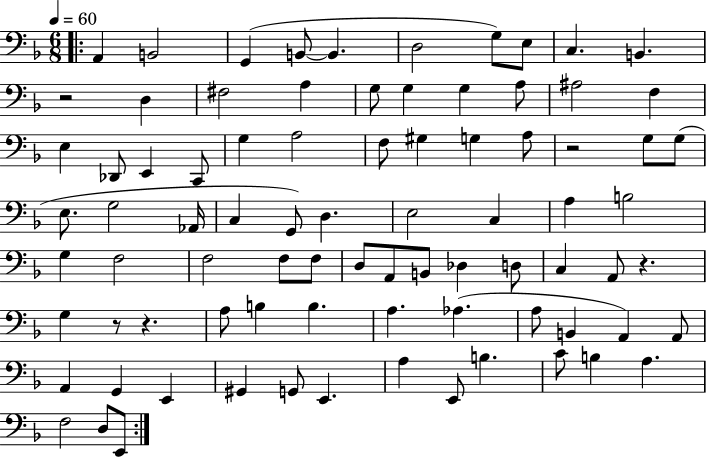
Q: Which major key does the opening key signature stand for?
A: F major